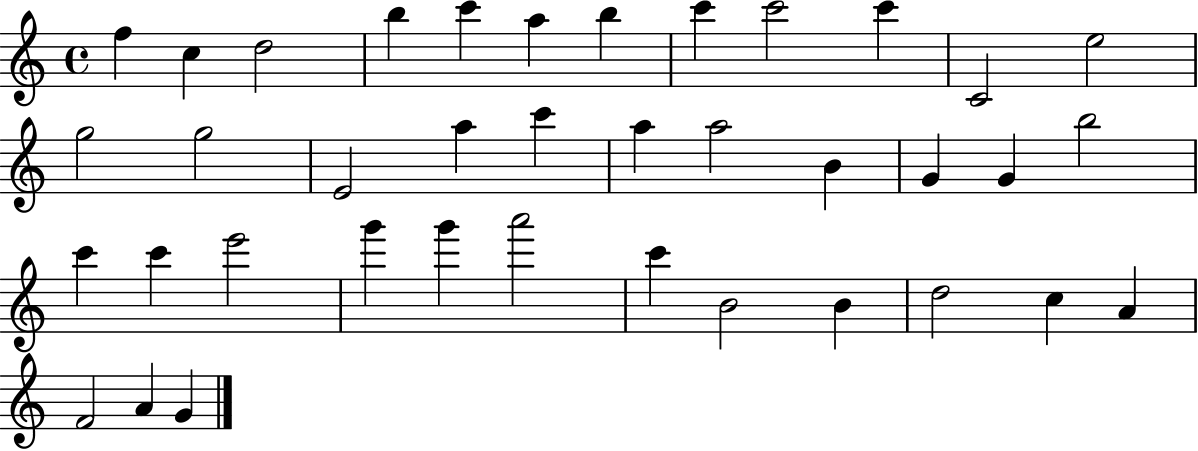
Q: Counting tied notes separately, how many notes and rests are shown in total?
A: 38